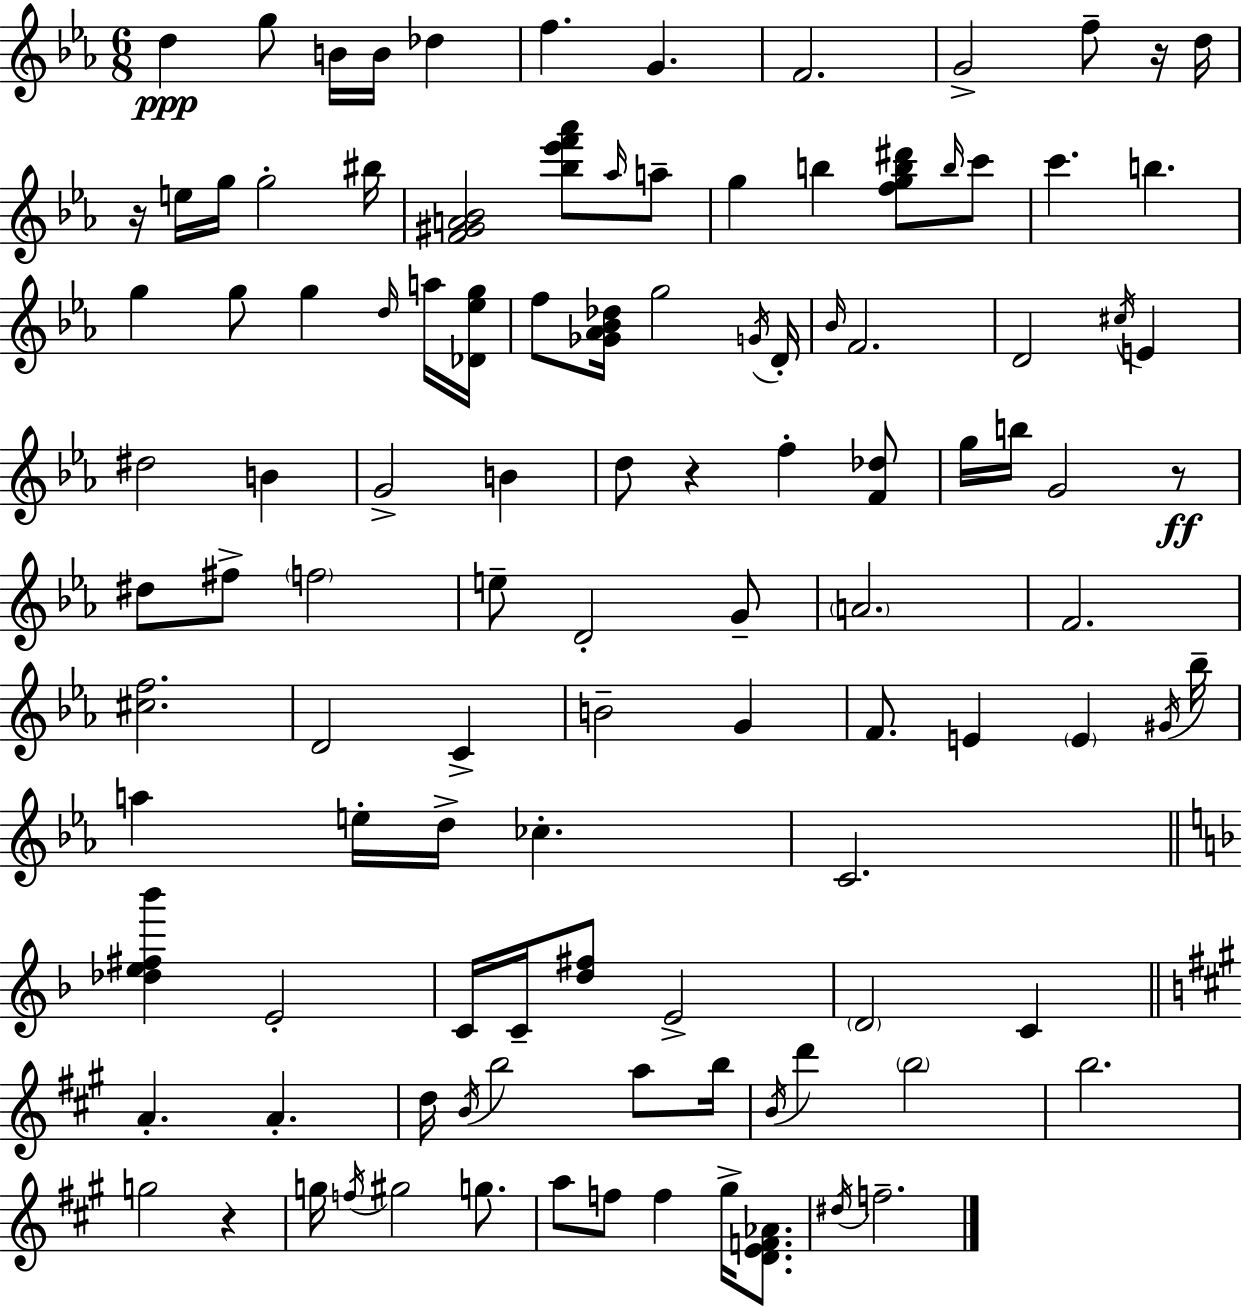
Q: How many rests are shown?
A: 5